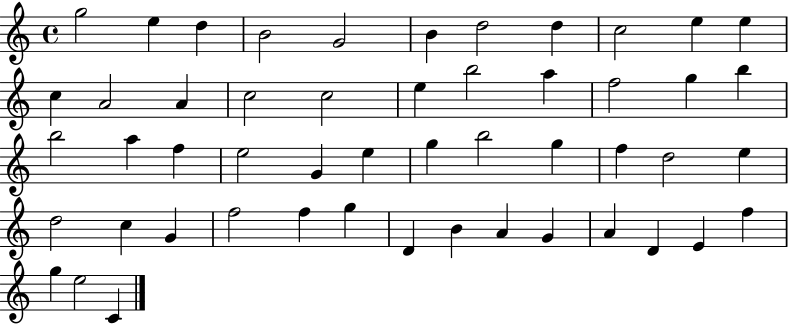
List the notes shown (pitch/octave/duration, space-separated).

G5/h E5/q D5/q B4/h G4/h B4/q D5/h D5/q C5/h E5/q E5/q C5/q A4/h A4/q C5/h C5/h E5/q B5/h A5/q F5/h G5/q B5/q B5/h A5/q F5/q E5/h G4/q E5/q G5/q B5/h G5/q F5/q D5/h E5/q D5/h C5/q G4/q F5/h F5/q G5/q D4/q B4/q A4/q G4/q A4/q D4/q E4/q F5/q G5/q E5/h C4/q